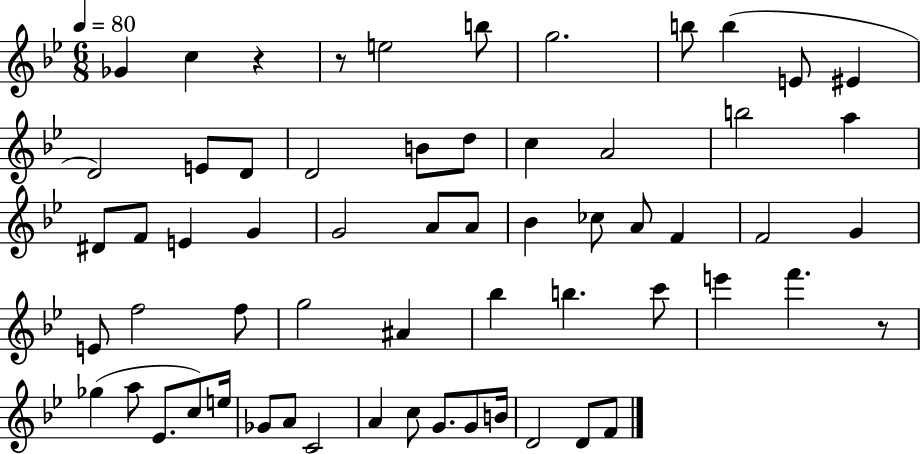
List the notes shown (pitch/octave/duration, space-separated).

Gb4/q C5/q R/q R/e E5/h B5/e G5/h. B5/e B5/q E4/e E#4/q D4/h E4/e D4/e D4/h B4/e D5/e C5/q A4/h B5/h A5/q D#4/e F4/e E4/q G4/q G4/h A4/e A4/e Bb4/q Cb5/e A4/e F4/q F4/h G4/q E4/e F5/h F5/e G5/h A#4/q Bb5/q B5/q. C6/e E6/q F6/q. R/e Gb5/q A5/e Eb4/e. C5/e E5/s Gb4/e A4/e C4/h A4/q C5/e G4/e. G4/e B4/s D4/h D4/e F4/e